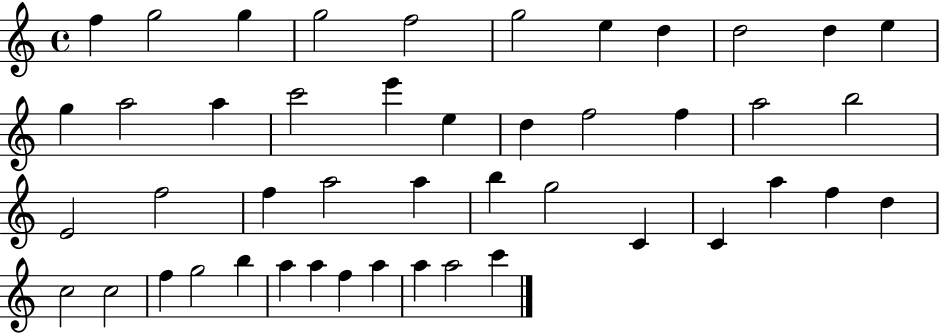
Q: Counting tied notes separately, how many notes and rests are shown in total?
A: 46